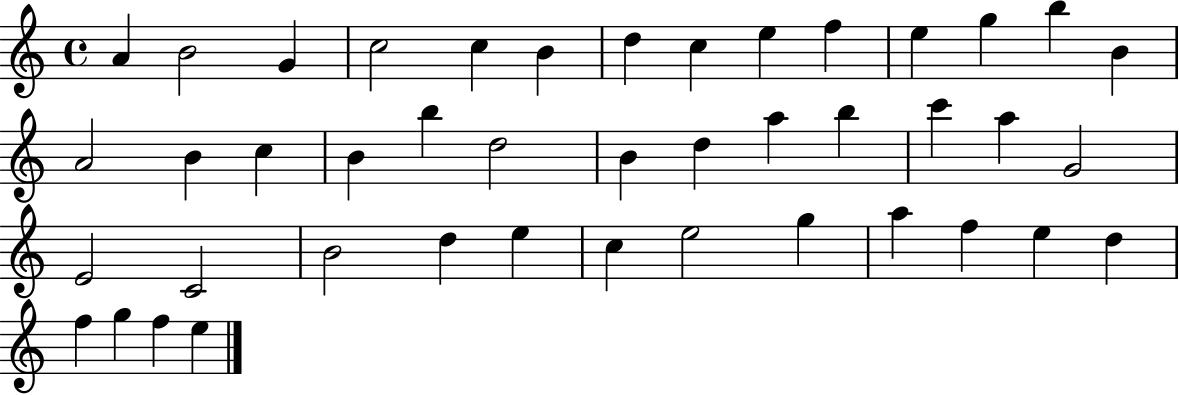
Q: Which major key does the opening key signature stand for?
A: C major